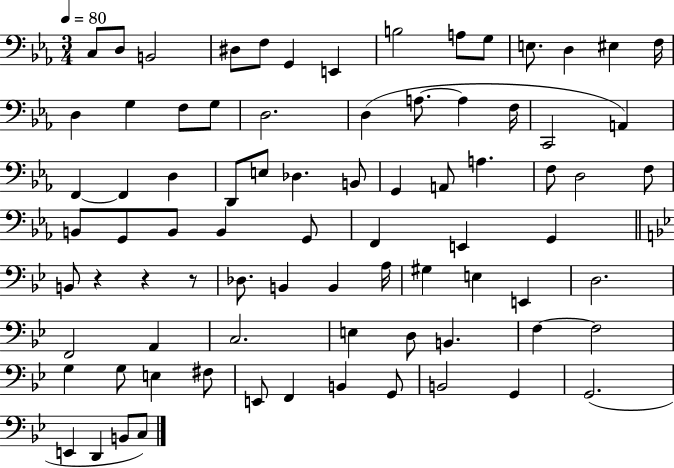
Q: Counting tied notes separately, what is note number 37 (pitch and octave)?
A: D3